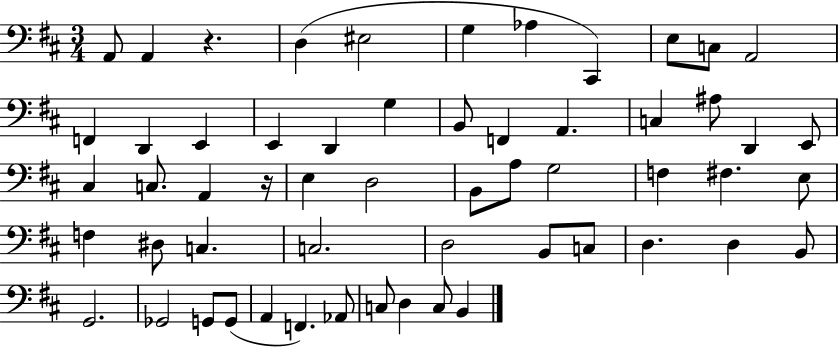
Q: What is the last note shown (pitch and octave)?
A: B2